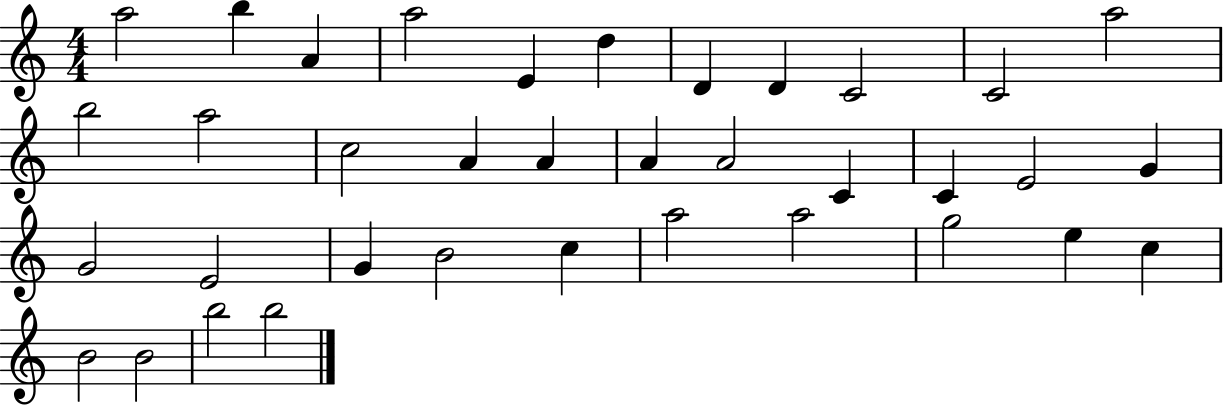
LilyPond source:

{
  \clef treble
  \numericTimeSignature
  \time 4/4
  \key c \major
  a''2 b''4 a'4 | a''2 e'4 d''4 | d'4 d'4 c'2 | c'2 a''2 | \break b''2 a''2 | c''2 a'4 a'4 | a'4 a'2 c'4 | c'4 e'2 g'4 | \break g'2 e'2 | g'4 b'2 c''4 | a''2 a''2 | g''2 e''4 c''4 | \break b'2 b'2 | b''2 b''2 | \bar "|."
}